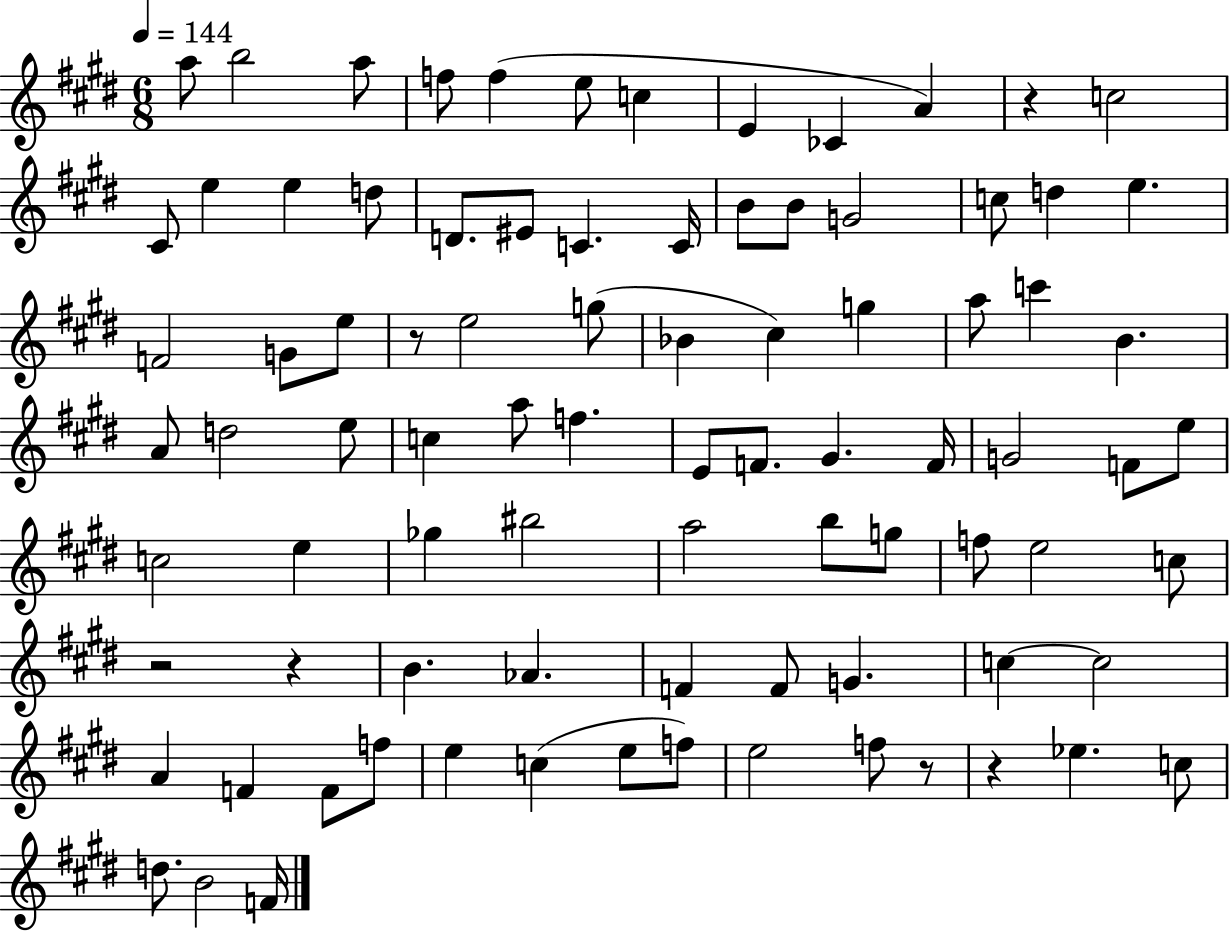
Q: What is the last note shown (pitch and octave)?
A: F4